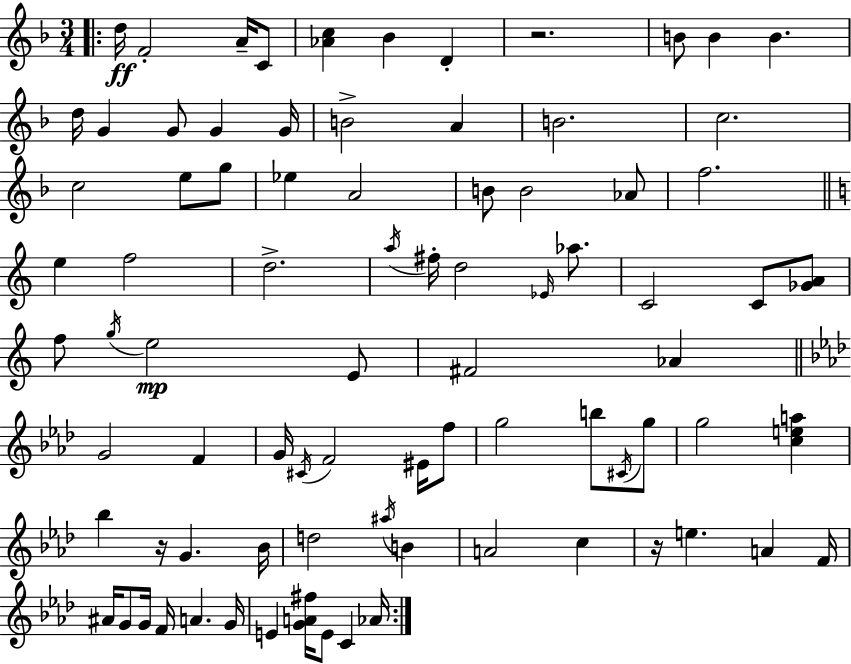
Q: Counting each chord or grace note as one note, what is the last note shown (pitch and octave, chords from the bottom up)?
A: Ab4